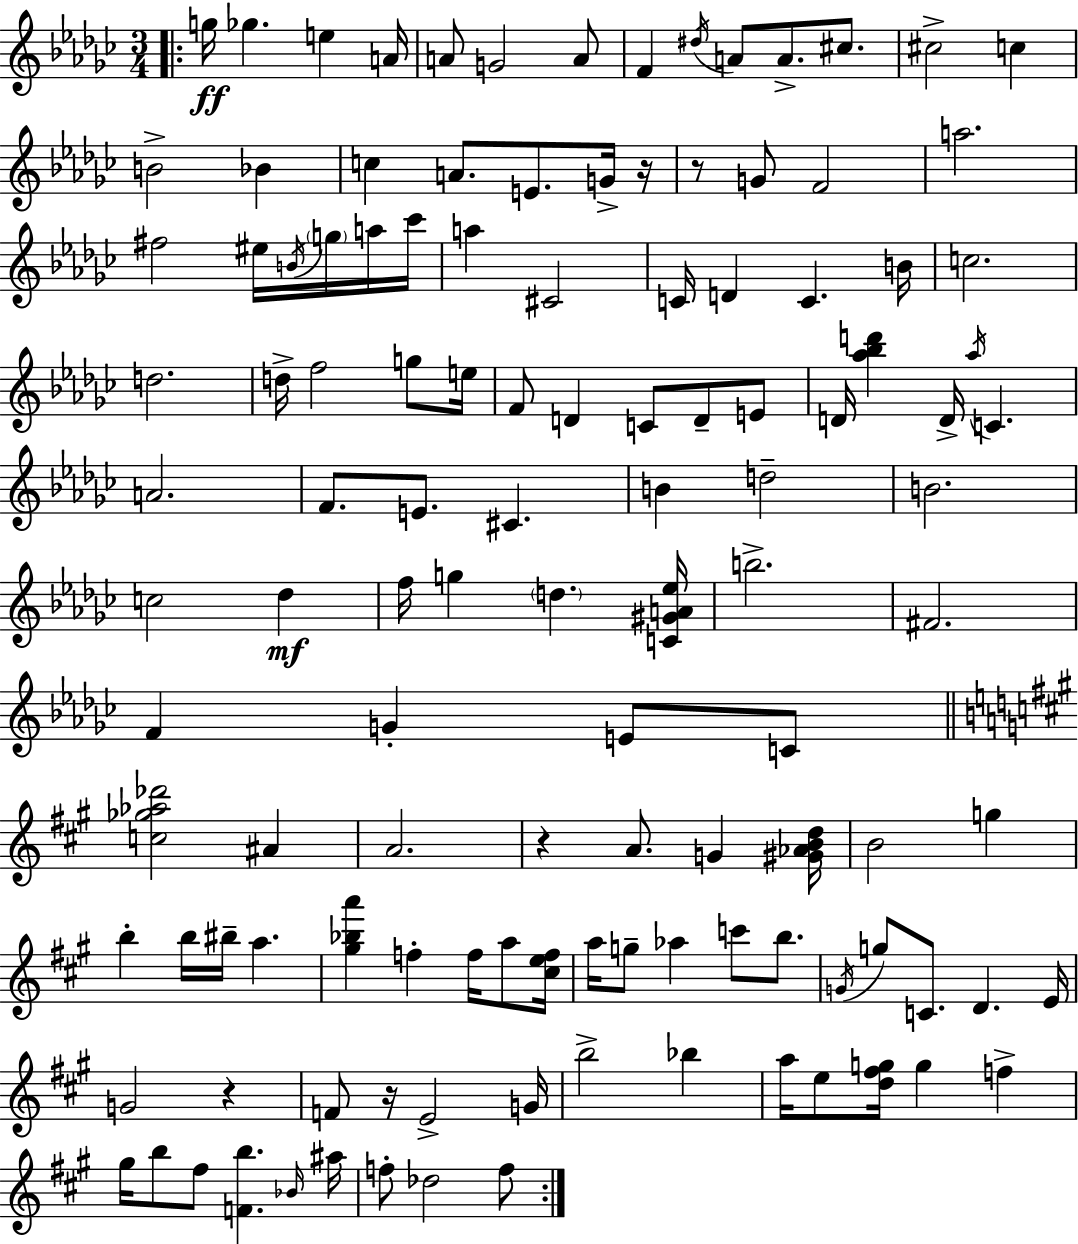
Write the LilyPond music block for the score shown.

{
  \clef treble
  \numericTimeSignature
  \time 3/4
  \key ees \minor
  \repeat volta 2 { \bar ".|:" g''16\ff ges''4. e''4 a'16 | a'8 g'2 a'8 | f'4 \acciaccatura { dis''16 } a'8 a'8.-> cis''8. | cis''2-> c''4 | \break b'2-> bes'4 | c''4 a'8. e'8. g'16-> r16 | r8 g'8 f'2 | a''2. | \break fis''2 eis''16 \acciaccatura { b'16 } \parenthesize g''16 a''16 ces'''16 | a''4 cis'2 | c'16 d'4 c'4. b'16 | c''2. | \break d''2. | d''16-> f''2 g''8 e''16 | f'8 d'4 c'8 d'8-- e'8 | d'16 <aes'' bes'' d'''>4 d'16-> \acciaccatura { aes''16 } c'4. | \break a'2. | f'8. e'8. cis'4. | b'4 d''2-- | b'2. | \break c''2 des''4\mf | f''16 g''4 \parenthesize d''4. <c' gis' a' ees''>16 | b''2.-> | fis'2. | \break f'4 g'4-. e'8 c'8 | \bar "||" \break \key a \major <c'' ges'' aes'' des'''>2 ais'4 | a'2. | r4 a'8. g'4 <gis' aes' b' d''>16 | b'2 g''4 | \break b''4-. b''16 bis''16-- a''4. | <gis'' bes'' a'''>4 f''4-. f''16 a''8 <cis'' e'' f''>16 | a''16 g''8-- aes''4 c'''8 b''8. | \acciaccatura { g'16 } g''8 c'8. d'4. e'16 | \break g'2 r4 | f'8 r16 e'2-> g'16 | b''2-> bes''4 | a''16 e''8 <d'' fis'' g''>16 g''4 f''4-> | \break gis''16 b''8 fis''8 <f' b''>4. \grace { bes'16 } ais''16 | f''8-. des''2 f''8 | }
}